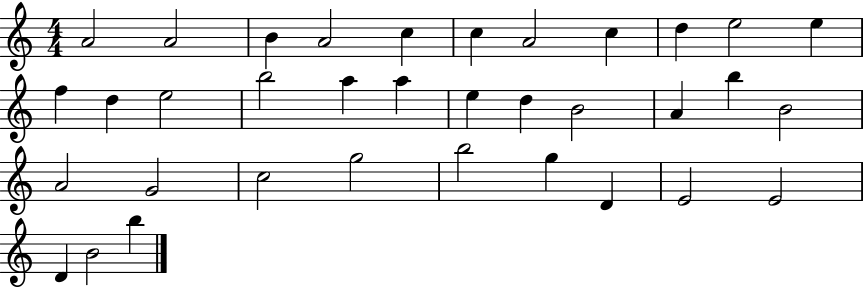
{
  \clef treble
  \numericTimeSignature
  \time 4/4
  \key c \major
  a'2 a'2 | b'4 a'2 c''4 | c''4 a'2 c''4 | d''4 e''2 e''4 | \break f''4 d''4 e''2 | b''2 a''4 a''4 | e''4 d''4 b'2 | a'4 b''4 b'2 | \break a'2 g'2 | c''2 g''2 | b''2 g''4 d'4 | e'2 e'2 | \break d'4 b'2 b''4 | \bar "|."
}